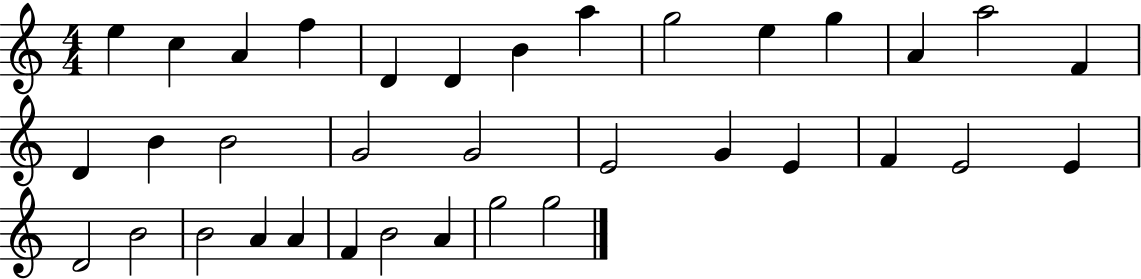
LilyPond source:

{
  \clef treble
  \numericTimeSignature
  \time 4/4
  \key c \major
  e''4 c''4 a'4 f''4 | d'4 d'4 b'4 a''4 | g''2 e''4 g''4 | a'4 a''2 f'4 | \break d'4 b'4 b'2 | g'2 g'2 | e'2 g'4 e'4 | f'4 e'2 e'4 | \break d'2 b'2 | b'2 a'4 a'4 | f'4 b'2 a'4 | g''2 g''2 | \break \bar "|."
}